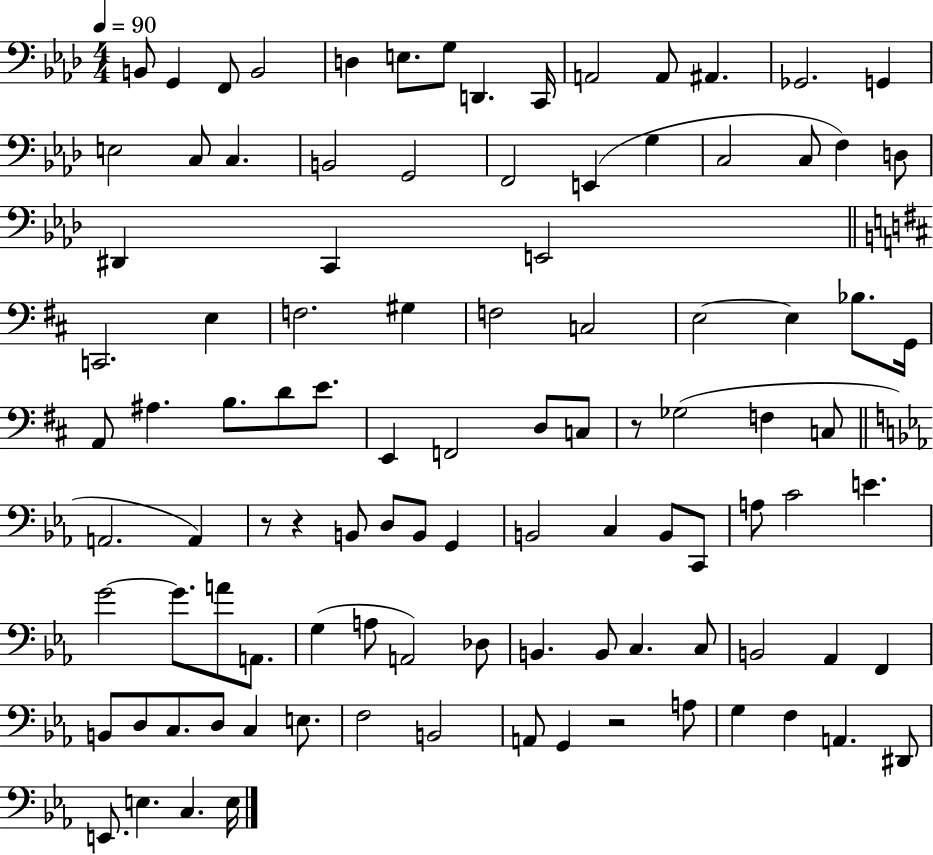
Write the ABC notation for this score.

X:1
T:
M:4/4
L:1/8
Q:1/4=90
K:Ab clef=bass
=B,, G,,2 F,, =B,,4 | =D,2 =E,3/2 G, =D,,3 C,,/2 | =A,,4 =A,, ^A,,3 | _G,,6 =G,,2 |
=E,4 C, C,3 | =B,,4 G,,4 | F,,4 (=E,,2 G,2 | C,4 C, F,2) =D, |
^D,,2 C,,2 =E,,4 ||
K:Bm clef=bass
=C,,6 E,2 | =F,6 ^G,2 | =F,4 =C,4 | E,4- E,2 _B,3/2 G,,/2 |
A,, ^A,3 B,3/2 D E3/2 | E,,2 =F,,4 D, =C, | z (_G,4 =F,2 =C, ||
K:Eb clef=bass
=A,,6 =A,,2) | z z2 =B,, D, =B,, G,,2 | =B,,4 C,2 =B,, C,, | =A, C4 =E3 |
G4- G3/2 =A =A,,3/2 | (G,2 =A, =A,,4) _D, | =B,,3 =B,, C,3 C, | =B,,4 A,,2 F,,2 |
=B,, D, C,3/2 D, C,2 =E,3/2 | F,4 =B,,4 | =A,, G,,2 z4 =A, | G,2 F,2 =A,,3 ^D,, |
=E,,3/2 =E,3 C,3 =E,/2 |]